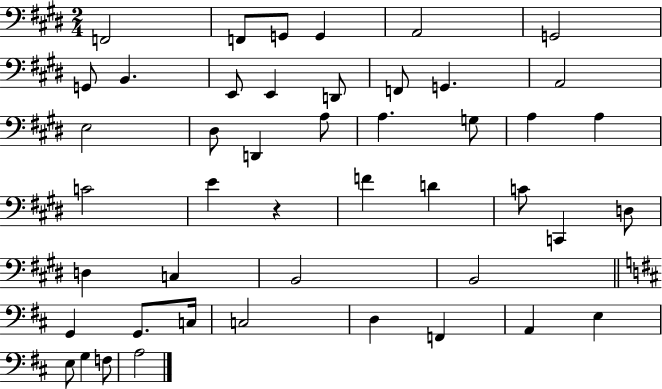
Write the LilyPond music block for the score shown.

{
  \clef bass
  \numericTimeSignature
  \time 2/4
  \key e \major
  f,2 | f,8 g,8 g,4 | a,2 | g,2 | \break g,8 b,4. | e,8 e,4 d,8 | f,8 g,4. | a,2 | \break e2 | dis8 d,4 a8 | a4. g8 | a4 a4 | \break c'2 | e'4 r4 | f'4 d'4 | c'8 c,4 d8 | \break d4 c4 | b,2 | b,2 | \bar "||" \break \key b \minor g,4 g,8. c16 | c2 | d4 f,4 | a,4 e4 | \break e8 g4 f8 | a2 | \bar "|."
}